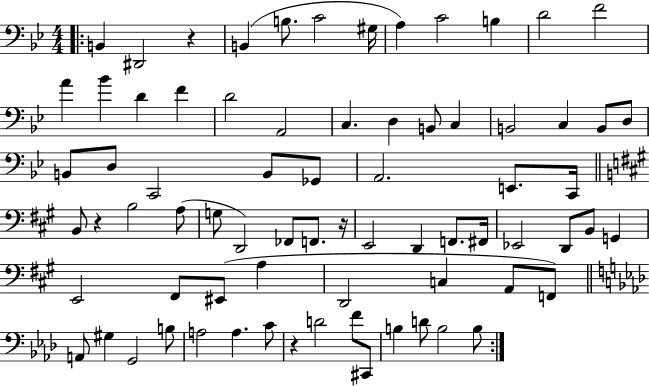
B2/q D#2/h R/q B2/q B3/e. C4/h G#3/s A3/q C4/h B3/q D4/h F4/h A4/q Bb4/q D4/q F4/q D4/h A2/h C3/q. D3/q B2/e C3/q B2/h C3/q B2/e D3/e B2/e D3/e C2/h B2/e Gb2/e A2/h. E2/e. C2/s B2/e R/q B3/h A3/e G3/e D2/h Fb2/e F2/e. R/s E2/h D2/q F2/e. F#2/s Eb2/h D2/e B2/e G2/q E2/h F#2/e E#2/e A3/q D2/h C3/q A2/e F2/e A2/e G#3/q G2/h B3/e A3/h A3/q. C4/e R/q D4/h F4/e C#2/e B3/q D4/e B3/h B3/e